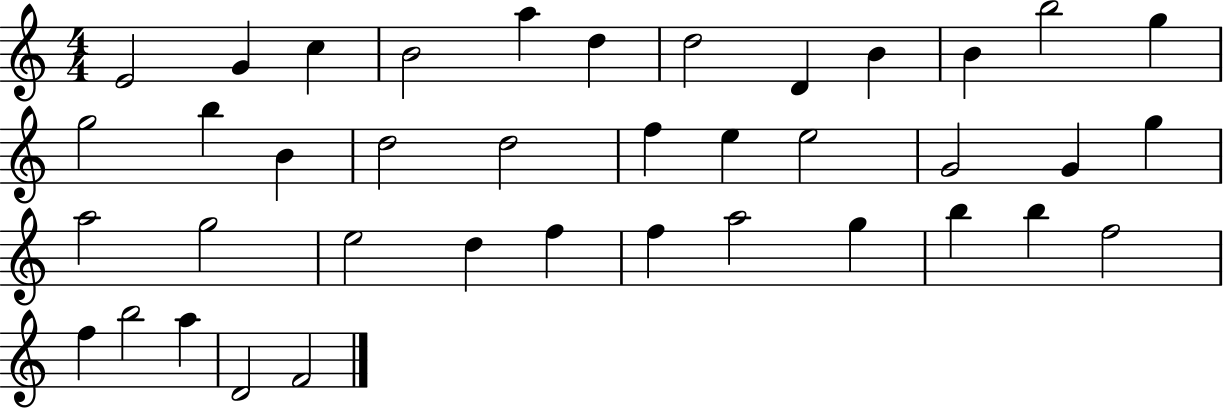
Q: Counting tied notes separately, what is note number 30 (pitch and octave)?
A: A5